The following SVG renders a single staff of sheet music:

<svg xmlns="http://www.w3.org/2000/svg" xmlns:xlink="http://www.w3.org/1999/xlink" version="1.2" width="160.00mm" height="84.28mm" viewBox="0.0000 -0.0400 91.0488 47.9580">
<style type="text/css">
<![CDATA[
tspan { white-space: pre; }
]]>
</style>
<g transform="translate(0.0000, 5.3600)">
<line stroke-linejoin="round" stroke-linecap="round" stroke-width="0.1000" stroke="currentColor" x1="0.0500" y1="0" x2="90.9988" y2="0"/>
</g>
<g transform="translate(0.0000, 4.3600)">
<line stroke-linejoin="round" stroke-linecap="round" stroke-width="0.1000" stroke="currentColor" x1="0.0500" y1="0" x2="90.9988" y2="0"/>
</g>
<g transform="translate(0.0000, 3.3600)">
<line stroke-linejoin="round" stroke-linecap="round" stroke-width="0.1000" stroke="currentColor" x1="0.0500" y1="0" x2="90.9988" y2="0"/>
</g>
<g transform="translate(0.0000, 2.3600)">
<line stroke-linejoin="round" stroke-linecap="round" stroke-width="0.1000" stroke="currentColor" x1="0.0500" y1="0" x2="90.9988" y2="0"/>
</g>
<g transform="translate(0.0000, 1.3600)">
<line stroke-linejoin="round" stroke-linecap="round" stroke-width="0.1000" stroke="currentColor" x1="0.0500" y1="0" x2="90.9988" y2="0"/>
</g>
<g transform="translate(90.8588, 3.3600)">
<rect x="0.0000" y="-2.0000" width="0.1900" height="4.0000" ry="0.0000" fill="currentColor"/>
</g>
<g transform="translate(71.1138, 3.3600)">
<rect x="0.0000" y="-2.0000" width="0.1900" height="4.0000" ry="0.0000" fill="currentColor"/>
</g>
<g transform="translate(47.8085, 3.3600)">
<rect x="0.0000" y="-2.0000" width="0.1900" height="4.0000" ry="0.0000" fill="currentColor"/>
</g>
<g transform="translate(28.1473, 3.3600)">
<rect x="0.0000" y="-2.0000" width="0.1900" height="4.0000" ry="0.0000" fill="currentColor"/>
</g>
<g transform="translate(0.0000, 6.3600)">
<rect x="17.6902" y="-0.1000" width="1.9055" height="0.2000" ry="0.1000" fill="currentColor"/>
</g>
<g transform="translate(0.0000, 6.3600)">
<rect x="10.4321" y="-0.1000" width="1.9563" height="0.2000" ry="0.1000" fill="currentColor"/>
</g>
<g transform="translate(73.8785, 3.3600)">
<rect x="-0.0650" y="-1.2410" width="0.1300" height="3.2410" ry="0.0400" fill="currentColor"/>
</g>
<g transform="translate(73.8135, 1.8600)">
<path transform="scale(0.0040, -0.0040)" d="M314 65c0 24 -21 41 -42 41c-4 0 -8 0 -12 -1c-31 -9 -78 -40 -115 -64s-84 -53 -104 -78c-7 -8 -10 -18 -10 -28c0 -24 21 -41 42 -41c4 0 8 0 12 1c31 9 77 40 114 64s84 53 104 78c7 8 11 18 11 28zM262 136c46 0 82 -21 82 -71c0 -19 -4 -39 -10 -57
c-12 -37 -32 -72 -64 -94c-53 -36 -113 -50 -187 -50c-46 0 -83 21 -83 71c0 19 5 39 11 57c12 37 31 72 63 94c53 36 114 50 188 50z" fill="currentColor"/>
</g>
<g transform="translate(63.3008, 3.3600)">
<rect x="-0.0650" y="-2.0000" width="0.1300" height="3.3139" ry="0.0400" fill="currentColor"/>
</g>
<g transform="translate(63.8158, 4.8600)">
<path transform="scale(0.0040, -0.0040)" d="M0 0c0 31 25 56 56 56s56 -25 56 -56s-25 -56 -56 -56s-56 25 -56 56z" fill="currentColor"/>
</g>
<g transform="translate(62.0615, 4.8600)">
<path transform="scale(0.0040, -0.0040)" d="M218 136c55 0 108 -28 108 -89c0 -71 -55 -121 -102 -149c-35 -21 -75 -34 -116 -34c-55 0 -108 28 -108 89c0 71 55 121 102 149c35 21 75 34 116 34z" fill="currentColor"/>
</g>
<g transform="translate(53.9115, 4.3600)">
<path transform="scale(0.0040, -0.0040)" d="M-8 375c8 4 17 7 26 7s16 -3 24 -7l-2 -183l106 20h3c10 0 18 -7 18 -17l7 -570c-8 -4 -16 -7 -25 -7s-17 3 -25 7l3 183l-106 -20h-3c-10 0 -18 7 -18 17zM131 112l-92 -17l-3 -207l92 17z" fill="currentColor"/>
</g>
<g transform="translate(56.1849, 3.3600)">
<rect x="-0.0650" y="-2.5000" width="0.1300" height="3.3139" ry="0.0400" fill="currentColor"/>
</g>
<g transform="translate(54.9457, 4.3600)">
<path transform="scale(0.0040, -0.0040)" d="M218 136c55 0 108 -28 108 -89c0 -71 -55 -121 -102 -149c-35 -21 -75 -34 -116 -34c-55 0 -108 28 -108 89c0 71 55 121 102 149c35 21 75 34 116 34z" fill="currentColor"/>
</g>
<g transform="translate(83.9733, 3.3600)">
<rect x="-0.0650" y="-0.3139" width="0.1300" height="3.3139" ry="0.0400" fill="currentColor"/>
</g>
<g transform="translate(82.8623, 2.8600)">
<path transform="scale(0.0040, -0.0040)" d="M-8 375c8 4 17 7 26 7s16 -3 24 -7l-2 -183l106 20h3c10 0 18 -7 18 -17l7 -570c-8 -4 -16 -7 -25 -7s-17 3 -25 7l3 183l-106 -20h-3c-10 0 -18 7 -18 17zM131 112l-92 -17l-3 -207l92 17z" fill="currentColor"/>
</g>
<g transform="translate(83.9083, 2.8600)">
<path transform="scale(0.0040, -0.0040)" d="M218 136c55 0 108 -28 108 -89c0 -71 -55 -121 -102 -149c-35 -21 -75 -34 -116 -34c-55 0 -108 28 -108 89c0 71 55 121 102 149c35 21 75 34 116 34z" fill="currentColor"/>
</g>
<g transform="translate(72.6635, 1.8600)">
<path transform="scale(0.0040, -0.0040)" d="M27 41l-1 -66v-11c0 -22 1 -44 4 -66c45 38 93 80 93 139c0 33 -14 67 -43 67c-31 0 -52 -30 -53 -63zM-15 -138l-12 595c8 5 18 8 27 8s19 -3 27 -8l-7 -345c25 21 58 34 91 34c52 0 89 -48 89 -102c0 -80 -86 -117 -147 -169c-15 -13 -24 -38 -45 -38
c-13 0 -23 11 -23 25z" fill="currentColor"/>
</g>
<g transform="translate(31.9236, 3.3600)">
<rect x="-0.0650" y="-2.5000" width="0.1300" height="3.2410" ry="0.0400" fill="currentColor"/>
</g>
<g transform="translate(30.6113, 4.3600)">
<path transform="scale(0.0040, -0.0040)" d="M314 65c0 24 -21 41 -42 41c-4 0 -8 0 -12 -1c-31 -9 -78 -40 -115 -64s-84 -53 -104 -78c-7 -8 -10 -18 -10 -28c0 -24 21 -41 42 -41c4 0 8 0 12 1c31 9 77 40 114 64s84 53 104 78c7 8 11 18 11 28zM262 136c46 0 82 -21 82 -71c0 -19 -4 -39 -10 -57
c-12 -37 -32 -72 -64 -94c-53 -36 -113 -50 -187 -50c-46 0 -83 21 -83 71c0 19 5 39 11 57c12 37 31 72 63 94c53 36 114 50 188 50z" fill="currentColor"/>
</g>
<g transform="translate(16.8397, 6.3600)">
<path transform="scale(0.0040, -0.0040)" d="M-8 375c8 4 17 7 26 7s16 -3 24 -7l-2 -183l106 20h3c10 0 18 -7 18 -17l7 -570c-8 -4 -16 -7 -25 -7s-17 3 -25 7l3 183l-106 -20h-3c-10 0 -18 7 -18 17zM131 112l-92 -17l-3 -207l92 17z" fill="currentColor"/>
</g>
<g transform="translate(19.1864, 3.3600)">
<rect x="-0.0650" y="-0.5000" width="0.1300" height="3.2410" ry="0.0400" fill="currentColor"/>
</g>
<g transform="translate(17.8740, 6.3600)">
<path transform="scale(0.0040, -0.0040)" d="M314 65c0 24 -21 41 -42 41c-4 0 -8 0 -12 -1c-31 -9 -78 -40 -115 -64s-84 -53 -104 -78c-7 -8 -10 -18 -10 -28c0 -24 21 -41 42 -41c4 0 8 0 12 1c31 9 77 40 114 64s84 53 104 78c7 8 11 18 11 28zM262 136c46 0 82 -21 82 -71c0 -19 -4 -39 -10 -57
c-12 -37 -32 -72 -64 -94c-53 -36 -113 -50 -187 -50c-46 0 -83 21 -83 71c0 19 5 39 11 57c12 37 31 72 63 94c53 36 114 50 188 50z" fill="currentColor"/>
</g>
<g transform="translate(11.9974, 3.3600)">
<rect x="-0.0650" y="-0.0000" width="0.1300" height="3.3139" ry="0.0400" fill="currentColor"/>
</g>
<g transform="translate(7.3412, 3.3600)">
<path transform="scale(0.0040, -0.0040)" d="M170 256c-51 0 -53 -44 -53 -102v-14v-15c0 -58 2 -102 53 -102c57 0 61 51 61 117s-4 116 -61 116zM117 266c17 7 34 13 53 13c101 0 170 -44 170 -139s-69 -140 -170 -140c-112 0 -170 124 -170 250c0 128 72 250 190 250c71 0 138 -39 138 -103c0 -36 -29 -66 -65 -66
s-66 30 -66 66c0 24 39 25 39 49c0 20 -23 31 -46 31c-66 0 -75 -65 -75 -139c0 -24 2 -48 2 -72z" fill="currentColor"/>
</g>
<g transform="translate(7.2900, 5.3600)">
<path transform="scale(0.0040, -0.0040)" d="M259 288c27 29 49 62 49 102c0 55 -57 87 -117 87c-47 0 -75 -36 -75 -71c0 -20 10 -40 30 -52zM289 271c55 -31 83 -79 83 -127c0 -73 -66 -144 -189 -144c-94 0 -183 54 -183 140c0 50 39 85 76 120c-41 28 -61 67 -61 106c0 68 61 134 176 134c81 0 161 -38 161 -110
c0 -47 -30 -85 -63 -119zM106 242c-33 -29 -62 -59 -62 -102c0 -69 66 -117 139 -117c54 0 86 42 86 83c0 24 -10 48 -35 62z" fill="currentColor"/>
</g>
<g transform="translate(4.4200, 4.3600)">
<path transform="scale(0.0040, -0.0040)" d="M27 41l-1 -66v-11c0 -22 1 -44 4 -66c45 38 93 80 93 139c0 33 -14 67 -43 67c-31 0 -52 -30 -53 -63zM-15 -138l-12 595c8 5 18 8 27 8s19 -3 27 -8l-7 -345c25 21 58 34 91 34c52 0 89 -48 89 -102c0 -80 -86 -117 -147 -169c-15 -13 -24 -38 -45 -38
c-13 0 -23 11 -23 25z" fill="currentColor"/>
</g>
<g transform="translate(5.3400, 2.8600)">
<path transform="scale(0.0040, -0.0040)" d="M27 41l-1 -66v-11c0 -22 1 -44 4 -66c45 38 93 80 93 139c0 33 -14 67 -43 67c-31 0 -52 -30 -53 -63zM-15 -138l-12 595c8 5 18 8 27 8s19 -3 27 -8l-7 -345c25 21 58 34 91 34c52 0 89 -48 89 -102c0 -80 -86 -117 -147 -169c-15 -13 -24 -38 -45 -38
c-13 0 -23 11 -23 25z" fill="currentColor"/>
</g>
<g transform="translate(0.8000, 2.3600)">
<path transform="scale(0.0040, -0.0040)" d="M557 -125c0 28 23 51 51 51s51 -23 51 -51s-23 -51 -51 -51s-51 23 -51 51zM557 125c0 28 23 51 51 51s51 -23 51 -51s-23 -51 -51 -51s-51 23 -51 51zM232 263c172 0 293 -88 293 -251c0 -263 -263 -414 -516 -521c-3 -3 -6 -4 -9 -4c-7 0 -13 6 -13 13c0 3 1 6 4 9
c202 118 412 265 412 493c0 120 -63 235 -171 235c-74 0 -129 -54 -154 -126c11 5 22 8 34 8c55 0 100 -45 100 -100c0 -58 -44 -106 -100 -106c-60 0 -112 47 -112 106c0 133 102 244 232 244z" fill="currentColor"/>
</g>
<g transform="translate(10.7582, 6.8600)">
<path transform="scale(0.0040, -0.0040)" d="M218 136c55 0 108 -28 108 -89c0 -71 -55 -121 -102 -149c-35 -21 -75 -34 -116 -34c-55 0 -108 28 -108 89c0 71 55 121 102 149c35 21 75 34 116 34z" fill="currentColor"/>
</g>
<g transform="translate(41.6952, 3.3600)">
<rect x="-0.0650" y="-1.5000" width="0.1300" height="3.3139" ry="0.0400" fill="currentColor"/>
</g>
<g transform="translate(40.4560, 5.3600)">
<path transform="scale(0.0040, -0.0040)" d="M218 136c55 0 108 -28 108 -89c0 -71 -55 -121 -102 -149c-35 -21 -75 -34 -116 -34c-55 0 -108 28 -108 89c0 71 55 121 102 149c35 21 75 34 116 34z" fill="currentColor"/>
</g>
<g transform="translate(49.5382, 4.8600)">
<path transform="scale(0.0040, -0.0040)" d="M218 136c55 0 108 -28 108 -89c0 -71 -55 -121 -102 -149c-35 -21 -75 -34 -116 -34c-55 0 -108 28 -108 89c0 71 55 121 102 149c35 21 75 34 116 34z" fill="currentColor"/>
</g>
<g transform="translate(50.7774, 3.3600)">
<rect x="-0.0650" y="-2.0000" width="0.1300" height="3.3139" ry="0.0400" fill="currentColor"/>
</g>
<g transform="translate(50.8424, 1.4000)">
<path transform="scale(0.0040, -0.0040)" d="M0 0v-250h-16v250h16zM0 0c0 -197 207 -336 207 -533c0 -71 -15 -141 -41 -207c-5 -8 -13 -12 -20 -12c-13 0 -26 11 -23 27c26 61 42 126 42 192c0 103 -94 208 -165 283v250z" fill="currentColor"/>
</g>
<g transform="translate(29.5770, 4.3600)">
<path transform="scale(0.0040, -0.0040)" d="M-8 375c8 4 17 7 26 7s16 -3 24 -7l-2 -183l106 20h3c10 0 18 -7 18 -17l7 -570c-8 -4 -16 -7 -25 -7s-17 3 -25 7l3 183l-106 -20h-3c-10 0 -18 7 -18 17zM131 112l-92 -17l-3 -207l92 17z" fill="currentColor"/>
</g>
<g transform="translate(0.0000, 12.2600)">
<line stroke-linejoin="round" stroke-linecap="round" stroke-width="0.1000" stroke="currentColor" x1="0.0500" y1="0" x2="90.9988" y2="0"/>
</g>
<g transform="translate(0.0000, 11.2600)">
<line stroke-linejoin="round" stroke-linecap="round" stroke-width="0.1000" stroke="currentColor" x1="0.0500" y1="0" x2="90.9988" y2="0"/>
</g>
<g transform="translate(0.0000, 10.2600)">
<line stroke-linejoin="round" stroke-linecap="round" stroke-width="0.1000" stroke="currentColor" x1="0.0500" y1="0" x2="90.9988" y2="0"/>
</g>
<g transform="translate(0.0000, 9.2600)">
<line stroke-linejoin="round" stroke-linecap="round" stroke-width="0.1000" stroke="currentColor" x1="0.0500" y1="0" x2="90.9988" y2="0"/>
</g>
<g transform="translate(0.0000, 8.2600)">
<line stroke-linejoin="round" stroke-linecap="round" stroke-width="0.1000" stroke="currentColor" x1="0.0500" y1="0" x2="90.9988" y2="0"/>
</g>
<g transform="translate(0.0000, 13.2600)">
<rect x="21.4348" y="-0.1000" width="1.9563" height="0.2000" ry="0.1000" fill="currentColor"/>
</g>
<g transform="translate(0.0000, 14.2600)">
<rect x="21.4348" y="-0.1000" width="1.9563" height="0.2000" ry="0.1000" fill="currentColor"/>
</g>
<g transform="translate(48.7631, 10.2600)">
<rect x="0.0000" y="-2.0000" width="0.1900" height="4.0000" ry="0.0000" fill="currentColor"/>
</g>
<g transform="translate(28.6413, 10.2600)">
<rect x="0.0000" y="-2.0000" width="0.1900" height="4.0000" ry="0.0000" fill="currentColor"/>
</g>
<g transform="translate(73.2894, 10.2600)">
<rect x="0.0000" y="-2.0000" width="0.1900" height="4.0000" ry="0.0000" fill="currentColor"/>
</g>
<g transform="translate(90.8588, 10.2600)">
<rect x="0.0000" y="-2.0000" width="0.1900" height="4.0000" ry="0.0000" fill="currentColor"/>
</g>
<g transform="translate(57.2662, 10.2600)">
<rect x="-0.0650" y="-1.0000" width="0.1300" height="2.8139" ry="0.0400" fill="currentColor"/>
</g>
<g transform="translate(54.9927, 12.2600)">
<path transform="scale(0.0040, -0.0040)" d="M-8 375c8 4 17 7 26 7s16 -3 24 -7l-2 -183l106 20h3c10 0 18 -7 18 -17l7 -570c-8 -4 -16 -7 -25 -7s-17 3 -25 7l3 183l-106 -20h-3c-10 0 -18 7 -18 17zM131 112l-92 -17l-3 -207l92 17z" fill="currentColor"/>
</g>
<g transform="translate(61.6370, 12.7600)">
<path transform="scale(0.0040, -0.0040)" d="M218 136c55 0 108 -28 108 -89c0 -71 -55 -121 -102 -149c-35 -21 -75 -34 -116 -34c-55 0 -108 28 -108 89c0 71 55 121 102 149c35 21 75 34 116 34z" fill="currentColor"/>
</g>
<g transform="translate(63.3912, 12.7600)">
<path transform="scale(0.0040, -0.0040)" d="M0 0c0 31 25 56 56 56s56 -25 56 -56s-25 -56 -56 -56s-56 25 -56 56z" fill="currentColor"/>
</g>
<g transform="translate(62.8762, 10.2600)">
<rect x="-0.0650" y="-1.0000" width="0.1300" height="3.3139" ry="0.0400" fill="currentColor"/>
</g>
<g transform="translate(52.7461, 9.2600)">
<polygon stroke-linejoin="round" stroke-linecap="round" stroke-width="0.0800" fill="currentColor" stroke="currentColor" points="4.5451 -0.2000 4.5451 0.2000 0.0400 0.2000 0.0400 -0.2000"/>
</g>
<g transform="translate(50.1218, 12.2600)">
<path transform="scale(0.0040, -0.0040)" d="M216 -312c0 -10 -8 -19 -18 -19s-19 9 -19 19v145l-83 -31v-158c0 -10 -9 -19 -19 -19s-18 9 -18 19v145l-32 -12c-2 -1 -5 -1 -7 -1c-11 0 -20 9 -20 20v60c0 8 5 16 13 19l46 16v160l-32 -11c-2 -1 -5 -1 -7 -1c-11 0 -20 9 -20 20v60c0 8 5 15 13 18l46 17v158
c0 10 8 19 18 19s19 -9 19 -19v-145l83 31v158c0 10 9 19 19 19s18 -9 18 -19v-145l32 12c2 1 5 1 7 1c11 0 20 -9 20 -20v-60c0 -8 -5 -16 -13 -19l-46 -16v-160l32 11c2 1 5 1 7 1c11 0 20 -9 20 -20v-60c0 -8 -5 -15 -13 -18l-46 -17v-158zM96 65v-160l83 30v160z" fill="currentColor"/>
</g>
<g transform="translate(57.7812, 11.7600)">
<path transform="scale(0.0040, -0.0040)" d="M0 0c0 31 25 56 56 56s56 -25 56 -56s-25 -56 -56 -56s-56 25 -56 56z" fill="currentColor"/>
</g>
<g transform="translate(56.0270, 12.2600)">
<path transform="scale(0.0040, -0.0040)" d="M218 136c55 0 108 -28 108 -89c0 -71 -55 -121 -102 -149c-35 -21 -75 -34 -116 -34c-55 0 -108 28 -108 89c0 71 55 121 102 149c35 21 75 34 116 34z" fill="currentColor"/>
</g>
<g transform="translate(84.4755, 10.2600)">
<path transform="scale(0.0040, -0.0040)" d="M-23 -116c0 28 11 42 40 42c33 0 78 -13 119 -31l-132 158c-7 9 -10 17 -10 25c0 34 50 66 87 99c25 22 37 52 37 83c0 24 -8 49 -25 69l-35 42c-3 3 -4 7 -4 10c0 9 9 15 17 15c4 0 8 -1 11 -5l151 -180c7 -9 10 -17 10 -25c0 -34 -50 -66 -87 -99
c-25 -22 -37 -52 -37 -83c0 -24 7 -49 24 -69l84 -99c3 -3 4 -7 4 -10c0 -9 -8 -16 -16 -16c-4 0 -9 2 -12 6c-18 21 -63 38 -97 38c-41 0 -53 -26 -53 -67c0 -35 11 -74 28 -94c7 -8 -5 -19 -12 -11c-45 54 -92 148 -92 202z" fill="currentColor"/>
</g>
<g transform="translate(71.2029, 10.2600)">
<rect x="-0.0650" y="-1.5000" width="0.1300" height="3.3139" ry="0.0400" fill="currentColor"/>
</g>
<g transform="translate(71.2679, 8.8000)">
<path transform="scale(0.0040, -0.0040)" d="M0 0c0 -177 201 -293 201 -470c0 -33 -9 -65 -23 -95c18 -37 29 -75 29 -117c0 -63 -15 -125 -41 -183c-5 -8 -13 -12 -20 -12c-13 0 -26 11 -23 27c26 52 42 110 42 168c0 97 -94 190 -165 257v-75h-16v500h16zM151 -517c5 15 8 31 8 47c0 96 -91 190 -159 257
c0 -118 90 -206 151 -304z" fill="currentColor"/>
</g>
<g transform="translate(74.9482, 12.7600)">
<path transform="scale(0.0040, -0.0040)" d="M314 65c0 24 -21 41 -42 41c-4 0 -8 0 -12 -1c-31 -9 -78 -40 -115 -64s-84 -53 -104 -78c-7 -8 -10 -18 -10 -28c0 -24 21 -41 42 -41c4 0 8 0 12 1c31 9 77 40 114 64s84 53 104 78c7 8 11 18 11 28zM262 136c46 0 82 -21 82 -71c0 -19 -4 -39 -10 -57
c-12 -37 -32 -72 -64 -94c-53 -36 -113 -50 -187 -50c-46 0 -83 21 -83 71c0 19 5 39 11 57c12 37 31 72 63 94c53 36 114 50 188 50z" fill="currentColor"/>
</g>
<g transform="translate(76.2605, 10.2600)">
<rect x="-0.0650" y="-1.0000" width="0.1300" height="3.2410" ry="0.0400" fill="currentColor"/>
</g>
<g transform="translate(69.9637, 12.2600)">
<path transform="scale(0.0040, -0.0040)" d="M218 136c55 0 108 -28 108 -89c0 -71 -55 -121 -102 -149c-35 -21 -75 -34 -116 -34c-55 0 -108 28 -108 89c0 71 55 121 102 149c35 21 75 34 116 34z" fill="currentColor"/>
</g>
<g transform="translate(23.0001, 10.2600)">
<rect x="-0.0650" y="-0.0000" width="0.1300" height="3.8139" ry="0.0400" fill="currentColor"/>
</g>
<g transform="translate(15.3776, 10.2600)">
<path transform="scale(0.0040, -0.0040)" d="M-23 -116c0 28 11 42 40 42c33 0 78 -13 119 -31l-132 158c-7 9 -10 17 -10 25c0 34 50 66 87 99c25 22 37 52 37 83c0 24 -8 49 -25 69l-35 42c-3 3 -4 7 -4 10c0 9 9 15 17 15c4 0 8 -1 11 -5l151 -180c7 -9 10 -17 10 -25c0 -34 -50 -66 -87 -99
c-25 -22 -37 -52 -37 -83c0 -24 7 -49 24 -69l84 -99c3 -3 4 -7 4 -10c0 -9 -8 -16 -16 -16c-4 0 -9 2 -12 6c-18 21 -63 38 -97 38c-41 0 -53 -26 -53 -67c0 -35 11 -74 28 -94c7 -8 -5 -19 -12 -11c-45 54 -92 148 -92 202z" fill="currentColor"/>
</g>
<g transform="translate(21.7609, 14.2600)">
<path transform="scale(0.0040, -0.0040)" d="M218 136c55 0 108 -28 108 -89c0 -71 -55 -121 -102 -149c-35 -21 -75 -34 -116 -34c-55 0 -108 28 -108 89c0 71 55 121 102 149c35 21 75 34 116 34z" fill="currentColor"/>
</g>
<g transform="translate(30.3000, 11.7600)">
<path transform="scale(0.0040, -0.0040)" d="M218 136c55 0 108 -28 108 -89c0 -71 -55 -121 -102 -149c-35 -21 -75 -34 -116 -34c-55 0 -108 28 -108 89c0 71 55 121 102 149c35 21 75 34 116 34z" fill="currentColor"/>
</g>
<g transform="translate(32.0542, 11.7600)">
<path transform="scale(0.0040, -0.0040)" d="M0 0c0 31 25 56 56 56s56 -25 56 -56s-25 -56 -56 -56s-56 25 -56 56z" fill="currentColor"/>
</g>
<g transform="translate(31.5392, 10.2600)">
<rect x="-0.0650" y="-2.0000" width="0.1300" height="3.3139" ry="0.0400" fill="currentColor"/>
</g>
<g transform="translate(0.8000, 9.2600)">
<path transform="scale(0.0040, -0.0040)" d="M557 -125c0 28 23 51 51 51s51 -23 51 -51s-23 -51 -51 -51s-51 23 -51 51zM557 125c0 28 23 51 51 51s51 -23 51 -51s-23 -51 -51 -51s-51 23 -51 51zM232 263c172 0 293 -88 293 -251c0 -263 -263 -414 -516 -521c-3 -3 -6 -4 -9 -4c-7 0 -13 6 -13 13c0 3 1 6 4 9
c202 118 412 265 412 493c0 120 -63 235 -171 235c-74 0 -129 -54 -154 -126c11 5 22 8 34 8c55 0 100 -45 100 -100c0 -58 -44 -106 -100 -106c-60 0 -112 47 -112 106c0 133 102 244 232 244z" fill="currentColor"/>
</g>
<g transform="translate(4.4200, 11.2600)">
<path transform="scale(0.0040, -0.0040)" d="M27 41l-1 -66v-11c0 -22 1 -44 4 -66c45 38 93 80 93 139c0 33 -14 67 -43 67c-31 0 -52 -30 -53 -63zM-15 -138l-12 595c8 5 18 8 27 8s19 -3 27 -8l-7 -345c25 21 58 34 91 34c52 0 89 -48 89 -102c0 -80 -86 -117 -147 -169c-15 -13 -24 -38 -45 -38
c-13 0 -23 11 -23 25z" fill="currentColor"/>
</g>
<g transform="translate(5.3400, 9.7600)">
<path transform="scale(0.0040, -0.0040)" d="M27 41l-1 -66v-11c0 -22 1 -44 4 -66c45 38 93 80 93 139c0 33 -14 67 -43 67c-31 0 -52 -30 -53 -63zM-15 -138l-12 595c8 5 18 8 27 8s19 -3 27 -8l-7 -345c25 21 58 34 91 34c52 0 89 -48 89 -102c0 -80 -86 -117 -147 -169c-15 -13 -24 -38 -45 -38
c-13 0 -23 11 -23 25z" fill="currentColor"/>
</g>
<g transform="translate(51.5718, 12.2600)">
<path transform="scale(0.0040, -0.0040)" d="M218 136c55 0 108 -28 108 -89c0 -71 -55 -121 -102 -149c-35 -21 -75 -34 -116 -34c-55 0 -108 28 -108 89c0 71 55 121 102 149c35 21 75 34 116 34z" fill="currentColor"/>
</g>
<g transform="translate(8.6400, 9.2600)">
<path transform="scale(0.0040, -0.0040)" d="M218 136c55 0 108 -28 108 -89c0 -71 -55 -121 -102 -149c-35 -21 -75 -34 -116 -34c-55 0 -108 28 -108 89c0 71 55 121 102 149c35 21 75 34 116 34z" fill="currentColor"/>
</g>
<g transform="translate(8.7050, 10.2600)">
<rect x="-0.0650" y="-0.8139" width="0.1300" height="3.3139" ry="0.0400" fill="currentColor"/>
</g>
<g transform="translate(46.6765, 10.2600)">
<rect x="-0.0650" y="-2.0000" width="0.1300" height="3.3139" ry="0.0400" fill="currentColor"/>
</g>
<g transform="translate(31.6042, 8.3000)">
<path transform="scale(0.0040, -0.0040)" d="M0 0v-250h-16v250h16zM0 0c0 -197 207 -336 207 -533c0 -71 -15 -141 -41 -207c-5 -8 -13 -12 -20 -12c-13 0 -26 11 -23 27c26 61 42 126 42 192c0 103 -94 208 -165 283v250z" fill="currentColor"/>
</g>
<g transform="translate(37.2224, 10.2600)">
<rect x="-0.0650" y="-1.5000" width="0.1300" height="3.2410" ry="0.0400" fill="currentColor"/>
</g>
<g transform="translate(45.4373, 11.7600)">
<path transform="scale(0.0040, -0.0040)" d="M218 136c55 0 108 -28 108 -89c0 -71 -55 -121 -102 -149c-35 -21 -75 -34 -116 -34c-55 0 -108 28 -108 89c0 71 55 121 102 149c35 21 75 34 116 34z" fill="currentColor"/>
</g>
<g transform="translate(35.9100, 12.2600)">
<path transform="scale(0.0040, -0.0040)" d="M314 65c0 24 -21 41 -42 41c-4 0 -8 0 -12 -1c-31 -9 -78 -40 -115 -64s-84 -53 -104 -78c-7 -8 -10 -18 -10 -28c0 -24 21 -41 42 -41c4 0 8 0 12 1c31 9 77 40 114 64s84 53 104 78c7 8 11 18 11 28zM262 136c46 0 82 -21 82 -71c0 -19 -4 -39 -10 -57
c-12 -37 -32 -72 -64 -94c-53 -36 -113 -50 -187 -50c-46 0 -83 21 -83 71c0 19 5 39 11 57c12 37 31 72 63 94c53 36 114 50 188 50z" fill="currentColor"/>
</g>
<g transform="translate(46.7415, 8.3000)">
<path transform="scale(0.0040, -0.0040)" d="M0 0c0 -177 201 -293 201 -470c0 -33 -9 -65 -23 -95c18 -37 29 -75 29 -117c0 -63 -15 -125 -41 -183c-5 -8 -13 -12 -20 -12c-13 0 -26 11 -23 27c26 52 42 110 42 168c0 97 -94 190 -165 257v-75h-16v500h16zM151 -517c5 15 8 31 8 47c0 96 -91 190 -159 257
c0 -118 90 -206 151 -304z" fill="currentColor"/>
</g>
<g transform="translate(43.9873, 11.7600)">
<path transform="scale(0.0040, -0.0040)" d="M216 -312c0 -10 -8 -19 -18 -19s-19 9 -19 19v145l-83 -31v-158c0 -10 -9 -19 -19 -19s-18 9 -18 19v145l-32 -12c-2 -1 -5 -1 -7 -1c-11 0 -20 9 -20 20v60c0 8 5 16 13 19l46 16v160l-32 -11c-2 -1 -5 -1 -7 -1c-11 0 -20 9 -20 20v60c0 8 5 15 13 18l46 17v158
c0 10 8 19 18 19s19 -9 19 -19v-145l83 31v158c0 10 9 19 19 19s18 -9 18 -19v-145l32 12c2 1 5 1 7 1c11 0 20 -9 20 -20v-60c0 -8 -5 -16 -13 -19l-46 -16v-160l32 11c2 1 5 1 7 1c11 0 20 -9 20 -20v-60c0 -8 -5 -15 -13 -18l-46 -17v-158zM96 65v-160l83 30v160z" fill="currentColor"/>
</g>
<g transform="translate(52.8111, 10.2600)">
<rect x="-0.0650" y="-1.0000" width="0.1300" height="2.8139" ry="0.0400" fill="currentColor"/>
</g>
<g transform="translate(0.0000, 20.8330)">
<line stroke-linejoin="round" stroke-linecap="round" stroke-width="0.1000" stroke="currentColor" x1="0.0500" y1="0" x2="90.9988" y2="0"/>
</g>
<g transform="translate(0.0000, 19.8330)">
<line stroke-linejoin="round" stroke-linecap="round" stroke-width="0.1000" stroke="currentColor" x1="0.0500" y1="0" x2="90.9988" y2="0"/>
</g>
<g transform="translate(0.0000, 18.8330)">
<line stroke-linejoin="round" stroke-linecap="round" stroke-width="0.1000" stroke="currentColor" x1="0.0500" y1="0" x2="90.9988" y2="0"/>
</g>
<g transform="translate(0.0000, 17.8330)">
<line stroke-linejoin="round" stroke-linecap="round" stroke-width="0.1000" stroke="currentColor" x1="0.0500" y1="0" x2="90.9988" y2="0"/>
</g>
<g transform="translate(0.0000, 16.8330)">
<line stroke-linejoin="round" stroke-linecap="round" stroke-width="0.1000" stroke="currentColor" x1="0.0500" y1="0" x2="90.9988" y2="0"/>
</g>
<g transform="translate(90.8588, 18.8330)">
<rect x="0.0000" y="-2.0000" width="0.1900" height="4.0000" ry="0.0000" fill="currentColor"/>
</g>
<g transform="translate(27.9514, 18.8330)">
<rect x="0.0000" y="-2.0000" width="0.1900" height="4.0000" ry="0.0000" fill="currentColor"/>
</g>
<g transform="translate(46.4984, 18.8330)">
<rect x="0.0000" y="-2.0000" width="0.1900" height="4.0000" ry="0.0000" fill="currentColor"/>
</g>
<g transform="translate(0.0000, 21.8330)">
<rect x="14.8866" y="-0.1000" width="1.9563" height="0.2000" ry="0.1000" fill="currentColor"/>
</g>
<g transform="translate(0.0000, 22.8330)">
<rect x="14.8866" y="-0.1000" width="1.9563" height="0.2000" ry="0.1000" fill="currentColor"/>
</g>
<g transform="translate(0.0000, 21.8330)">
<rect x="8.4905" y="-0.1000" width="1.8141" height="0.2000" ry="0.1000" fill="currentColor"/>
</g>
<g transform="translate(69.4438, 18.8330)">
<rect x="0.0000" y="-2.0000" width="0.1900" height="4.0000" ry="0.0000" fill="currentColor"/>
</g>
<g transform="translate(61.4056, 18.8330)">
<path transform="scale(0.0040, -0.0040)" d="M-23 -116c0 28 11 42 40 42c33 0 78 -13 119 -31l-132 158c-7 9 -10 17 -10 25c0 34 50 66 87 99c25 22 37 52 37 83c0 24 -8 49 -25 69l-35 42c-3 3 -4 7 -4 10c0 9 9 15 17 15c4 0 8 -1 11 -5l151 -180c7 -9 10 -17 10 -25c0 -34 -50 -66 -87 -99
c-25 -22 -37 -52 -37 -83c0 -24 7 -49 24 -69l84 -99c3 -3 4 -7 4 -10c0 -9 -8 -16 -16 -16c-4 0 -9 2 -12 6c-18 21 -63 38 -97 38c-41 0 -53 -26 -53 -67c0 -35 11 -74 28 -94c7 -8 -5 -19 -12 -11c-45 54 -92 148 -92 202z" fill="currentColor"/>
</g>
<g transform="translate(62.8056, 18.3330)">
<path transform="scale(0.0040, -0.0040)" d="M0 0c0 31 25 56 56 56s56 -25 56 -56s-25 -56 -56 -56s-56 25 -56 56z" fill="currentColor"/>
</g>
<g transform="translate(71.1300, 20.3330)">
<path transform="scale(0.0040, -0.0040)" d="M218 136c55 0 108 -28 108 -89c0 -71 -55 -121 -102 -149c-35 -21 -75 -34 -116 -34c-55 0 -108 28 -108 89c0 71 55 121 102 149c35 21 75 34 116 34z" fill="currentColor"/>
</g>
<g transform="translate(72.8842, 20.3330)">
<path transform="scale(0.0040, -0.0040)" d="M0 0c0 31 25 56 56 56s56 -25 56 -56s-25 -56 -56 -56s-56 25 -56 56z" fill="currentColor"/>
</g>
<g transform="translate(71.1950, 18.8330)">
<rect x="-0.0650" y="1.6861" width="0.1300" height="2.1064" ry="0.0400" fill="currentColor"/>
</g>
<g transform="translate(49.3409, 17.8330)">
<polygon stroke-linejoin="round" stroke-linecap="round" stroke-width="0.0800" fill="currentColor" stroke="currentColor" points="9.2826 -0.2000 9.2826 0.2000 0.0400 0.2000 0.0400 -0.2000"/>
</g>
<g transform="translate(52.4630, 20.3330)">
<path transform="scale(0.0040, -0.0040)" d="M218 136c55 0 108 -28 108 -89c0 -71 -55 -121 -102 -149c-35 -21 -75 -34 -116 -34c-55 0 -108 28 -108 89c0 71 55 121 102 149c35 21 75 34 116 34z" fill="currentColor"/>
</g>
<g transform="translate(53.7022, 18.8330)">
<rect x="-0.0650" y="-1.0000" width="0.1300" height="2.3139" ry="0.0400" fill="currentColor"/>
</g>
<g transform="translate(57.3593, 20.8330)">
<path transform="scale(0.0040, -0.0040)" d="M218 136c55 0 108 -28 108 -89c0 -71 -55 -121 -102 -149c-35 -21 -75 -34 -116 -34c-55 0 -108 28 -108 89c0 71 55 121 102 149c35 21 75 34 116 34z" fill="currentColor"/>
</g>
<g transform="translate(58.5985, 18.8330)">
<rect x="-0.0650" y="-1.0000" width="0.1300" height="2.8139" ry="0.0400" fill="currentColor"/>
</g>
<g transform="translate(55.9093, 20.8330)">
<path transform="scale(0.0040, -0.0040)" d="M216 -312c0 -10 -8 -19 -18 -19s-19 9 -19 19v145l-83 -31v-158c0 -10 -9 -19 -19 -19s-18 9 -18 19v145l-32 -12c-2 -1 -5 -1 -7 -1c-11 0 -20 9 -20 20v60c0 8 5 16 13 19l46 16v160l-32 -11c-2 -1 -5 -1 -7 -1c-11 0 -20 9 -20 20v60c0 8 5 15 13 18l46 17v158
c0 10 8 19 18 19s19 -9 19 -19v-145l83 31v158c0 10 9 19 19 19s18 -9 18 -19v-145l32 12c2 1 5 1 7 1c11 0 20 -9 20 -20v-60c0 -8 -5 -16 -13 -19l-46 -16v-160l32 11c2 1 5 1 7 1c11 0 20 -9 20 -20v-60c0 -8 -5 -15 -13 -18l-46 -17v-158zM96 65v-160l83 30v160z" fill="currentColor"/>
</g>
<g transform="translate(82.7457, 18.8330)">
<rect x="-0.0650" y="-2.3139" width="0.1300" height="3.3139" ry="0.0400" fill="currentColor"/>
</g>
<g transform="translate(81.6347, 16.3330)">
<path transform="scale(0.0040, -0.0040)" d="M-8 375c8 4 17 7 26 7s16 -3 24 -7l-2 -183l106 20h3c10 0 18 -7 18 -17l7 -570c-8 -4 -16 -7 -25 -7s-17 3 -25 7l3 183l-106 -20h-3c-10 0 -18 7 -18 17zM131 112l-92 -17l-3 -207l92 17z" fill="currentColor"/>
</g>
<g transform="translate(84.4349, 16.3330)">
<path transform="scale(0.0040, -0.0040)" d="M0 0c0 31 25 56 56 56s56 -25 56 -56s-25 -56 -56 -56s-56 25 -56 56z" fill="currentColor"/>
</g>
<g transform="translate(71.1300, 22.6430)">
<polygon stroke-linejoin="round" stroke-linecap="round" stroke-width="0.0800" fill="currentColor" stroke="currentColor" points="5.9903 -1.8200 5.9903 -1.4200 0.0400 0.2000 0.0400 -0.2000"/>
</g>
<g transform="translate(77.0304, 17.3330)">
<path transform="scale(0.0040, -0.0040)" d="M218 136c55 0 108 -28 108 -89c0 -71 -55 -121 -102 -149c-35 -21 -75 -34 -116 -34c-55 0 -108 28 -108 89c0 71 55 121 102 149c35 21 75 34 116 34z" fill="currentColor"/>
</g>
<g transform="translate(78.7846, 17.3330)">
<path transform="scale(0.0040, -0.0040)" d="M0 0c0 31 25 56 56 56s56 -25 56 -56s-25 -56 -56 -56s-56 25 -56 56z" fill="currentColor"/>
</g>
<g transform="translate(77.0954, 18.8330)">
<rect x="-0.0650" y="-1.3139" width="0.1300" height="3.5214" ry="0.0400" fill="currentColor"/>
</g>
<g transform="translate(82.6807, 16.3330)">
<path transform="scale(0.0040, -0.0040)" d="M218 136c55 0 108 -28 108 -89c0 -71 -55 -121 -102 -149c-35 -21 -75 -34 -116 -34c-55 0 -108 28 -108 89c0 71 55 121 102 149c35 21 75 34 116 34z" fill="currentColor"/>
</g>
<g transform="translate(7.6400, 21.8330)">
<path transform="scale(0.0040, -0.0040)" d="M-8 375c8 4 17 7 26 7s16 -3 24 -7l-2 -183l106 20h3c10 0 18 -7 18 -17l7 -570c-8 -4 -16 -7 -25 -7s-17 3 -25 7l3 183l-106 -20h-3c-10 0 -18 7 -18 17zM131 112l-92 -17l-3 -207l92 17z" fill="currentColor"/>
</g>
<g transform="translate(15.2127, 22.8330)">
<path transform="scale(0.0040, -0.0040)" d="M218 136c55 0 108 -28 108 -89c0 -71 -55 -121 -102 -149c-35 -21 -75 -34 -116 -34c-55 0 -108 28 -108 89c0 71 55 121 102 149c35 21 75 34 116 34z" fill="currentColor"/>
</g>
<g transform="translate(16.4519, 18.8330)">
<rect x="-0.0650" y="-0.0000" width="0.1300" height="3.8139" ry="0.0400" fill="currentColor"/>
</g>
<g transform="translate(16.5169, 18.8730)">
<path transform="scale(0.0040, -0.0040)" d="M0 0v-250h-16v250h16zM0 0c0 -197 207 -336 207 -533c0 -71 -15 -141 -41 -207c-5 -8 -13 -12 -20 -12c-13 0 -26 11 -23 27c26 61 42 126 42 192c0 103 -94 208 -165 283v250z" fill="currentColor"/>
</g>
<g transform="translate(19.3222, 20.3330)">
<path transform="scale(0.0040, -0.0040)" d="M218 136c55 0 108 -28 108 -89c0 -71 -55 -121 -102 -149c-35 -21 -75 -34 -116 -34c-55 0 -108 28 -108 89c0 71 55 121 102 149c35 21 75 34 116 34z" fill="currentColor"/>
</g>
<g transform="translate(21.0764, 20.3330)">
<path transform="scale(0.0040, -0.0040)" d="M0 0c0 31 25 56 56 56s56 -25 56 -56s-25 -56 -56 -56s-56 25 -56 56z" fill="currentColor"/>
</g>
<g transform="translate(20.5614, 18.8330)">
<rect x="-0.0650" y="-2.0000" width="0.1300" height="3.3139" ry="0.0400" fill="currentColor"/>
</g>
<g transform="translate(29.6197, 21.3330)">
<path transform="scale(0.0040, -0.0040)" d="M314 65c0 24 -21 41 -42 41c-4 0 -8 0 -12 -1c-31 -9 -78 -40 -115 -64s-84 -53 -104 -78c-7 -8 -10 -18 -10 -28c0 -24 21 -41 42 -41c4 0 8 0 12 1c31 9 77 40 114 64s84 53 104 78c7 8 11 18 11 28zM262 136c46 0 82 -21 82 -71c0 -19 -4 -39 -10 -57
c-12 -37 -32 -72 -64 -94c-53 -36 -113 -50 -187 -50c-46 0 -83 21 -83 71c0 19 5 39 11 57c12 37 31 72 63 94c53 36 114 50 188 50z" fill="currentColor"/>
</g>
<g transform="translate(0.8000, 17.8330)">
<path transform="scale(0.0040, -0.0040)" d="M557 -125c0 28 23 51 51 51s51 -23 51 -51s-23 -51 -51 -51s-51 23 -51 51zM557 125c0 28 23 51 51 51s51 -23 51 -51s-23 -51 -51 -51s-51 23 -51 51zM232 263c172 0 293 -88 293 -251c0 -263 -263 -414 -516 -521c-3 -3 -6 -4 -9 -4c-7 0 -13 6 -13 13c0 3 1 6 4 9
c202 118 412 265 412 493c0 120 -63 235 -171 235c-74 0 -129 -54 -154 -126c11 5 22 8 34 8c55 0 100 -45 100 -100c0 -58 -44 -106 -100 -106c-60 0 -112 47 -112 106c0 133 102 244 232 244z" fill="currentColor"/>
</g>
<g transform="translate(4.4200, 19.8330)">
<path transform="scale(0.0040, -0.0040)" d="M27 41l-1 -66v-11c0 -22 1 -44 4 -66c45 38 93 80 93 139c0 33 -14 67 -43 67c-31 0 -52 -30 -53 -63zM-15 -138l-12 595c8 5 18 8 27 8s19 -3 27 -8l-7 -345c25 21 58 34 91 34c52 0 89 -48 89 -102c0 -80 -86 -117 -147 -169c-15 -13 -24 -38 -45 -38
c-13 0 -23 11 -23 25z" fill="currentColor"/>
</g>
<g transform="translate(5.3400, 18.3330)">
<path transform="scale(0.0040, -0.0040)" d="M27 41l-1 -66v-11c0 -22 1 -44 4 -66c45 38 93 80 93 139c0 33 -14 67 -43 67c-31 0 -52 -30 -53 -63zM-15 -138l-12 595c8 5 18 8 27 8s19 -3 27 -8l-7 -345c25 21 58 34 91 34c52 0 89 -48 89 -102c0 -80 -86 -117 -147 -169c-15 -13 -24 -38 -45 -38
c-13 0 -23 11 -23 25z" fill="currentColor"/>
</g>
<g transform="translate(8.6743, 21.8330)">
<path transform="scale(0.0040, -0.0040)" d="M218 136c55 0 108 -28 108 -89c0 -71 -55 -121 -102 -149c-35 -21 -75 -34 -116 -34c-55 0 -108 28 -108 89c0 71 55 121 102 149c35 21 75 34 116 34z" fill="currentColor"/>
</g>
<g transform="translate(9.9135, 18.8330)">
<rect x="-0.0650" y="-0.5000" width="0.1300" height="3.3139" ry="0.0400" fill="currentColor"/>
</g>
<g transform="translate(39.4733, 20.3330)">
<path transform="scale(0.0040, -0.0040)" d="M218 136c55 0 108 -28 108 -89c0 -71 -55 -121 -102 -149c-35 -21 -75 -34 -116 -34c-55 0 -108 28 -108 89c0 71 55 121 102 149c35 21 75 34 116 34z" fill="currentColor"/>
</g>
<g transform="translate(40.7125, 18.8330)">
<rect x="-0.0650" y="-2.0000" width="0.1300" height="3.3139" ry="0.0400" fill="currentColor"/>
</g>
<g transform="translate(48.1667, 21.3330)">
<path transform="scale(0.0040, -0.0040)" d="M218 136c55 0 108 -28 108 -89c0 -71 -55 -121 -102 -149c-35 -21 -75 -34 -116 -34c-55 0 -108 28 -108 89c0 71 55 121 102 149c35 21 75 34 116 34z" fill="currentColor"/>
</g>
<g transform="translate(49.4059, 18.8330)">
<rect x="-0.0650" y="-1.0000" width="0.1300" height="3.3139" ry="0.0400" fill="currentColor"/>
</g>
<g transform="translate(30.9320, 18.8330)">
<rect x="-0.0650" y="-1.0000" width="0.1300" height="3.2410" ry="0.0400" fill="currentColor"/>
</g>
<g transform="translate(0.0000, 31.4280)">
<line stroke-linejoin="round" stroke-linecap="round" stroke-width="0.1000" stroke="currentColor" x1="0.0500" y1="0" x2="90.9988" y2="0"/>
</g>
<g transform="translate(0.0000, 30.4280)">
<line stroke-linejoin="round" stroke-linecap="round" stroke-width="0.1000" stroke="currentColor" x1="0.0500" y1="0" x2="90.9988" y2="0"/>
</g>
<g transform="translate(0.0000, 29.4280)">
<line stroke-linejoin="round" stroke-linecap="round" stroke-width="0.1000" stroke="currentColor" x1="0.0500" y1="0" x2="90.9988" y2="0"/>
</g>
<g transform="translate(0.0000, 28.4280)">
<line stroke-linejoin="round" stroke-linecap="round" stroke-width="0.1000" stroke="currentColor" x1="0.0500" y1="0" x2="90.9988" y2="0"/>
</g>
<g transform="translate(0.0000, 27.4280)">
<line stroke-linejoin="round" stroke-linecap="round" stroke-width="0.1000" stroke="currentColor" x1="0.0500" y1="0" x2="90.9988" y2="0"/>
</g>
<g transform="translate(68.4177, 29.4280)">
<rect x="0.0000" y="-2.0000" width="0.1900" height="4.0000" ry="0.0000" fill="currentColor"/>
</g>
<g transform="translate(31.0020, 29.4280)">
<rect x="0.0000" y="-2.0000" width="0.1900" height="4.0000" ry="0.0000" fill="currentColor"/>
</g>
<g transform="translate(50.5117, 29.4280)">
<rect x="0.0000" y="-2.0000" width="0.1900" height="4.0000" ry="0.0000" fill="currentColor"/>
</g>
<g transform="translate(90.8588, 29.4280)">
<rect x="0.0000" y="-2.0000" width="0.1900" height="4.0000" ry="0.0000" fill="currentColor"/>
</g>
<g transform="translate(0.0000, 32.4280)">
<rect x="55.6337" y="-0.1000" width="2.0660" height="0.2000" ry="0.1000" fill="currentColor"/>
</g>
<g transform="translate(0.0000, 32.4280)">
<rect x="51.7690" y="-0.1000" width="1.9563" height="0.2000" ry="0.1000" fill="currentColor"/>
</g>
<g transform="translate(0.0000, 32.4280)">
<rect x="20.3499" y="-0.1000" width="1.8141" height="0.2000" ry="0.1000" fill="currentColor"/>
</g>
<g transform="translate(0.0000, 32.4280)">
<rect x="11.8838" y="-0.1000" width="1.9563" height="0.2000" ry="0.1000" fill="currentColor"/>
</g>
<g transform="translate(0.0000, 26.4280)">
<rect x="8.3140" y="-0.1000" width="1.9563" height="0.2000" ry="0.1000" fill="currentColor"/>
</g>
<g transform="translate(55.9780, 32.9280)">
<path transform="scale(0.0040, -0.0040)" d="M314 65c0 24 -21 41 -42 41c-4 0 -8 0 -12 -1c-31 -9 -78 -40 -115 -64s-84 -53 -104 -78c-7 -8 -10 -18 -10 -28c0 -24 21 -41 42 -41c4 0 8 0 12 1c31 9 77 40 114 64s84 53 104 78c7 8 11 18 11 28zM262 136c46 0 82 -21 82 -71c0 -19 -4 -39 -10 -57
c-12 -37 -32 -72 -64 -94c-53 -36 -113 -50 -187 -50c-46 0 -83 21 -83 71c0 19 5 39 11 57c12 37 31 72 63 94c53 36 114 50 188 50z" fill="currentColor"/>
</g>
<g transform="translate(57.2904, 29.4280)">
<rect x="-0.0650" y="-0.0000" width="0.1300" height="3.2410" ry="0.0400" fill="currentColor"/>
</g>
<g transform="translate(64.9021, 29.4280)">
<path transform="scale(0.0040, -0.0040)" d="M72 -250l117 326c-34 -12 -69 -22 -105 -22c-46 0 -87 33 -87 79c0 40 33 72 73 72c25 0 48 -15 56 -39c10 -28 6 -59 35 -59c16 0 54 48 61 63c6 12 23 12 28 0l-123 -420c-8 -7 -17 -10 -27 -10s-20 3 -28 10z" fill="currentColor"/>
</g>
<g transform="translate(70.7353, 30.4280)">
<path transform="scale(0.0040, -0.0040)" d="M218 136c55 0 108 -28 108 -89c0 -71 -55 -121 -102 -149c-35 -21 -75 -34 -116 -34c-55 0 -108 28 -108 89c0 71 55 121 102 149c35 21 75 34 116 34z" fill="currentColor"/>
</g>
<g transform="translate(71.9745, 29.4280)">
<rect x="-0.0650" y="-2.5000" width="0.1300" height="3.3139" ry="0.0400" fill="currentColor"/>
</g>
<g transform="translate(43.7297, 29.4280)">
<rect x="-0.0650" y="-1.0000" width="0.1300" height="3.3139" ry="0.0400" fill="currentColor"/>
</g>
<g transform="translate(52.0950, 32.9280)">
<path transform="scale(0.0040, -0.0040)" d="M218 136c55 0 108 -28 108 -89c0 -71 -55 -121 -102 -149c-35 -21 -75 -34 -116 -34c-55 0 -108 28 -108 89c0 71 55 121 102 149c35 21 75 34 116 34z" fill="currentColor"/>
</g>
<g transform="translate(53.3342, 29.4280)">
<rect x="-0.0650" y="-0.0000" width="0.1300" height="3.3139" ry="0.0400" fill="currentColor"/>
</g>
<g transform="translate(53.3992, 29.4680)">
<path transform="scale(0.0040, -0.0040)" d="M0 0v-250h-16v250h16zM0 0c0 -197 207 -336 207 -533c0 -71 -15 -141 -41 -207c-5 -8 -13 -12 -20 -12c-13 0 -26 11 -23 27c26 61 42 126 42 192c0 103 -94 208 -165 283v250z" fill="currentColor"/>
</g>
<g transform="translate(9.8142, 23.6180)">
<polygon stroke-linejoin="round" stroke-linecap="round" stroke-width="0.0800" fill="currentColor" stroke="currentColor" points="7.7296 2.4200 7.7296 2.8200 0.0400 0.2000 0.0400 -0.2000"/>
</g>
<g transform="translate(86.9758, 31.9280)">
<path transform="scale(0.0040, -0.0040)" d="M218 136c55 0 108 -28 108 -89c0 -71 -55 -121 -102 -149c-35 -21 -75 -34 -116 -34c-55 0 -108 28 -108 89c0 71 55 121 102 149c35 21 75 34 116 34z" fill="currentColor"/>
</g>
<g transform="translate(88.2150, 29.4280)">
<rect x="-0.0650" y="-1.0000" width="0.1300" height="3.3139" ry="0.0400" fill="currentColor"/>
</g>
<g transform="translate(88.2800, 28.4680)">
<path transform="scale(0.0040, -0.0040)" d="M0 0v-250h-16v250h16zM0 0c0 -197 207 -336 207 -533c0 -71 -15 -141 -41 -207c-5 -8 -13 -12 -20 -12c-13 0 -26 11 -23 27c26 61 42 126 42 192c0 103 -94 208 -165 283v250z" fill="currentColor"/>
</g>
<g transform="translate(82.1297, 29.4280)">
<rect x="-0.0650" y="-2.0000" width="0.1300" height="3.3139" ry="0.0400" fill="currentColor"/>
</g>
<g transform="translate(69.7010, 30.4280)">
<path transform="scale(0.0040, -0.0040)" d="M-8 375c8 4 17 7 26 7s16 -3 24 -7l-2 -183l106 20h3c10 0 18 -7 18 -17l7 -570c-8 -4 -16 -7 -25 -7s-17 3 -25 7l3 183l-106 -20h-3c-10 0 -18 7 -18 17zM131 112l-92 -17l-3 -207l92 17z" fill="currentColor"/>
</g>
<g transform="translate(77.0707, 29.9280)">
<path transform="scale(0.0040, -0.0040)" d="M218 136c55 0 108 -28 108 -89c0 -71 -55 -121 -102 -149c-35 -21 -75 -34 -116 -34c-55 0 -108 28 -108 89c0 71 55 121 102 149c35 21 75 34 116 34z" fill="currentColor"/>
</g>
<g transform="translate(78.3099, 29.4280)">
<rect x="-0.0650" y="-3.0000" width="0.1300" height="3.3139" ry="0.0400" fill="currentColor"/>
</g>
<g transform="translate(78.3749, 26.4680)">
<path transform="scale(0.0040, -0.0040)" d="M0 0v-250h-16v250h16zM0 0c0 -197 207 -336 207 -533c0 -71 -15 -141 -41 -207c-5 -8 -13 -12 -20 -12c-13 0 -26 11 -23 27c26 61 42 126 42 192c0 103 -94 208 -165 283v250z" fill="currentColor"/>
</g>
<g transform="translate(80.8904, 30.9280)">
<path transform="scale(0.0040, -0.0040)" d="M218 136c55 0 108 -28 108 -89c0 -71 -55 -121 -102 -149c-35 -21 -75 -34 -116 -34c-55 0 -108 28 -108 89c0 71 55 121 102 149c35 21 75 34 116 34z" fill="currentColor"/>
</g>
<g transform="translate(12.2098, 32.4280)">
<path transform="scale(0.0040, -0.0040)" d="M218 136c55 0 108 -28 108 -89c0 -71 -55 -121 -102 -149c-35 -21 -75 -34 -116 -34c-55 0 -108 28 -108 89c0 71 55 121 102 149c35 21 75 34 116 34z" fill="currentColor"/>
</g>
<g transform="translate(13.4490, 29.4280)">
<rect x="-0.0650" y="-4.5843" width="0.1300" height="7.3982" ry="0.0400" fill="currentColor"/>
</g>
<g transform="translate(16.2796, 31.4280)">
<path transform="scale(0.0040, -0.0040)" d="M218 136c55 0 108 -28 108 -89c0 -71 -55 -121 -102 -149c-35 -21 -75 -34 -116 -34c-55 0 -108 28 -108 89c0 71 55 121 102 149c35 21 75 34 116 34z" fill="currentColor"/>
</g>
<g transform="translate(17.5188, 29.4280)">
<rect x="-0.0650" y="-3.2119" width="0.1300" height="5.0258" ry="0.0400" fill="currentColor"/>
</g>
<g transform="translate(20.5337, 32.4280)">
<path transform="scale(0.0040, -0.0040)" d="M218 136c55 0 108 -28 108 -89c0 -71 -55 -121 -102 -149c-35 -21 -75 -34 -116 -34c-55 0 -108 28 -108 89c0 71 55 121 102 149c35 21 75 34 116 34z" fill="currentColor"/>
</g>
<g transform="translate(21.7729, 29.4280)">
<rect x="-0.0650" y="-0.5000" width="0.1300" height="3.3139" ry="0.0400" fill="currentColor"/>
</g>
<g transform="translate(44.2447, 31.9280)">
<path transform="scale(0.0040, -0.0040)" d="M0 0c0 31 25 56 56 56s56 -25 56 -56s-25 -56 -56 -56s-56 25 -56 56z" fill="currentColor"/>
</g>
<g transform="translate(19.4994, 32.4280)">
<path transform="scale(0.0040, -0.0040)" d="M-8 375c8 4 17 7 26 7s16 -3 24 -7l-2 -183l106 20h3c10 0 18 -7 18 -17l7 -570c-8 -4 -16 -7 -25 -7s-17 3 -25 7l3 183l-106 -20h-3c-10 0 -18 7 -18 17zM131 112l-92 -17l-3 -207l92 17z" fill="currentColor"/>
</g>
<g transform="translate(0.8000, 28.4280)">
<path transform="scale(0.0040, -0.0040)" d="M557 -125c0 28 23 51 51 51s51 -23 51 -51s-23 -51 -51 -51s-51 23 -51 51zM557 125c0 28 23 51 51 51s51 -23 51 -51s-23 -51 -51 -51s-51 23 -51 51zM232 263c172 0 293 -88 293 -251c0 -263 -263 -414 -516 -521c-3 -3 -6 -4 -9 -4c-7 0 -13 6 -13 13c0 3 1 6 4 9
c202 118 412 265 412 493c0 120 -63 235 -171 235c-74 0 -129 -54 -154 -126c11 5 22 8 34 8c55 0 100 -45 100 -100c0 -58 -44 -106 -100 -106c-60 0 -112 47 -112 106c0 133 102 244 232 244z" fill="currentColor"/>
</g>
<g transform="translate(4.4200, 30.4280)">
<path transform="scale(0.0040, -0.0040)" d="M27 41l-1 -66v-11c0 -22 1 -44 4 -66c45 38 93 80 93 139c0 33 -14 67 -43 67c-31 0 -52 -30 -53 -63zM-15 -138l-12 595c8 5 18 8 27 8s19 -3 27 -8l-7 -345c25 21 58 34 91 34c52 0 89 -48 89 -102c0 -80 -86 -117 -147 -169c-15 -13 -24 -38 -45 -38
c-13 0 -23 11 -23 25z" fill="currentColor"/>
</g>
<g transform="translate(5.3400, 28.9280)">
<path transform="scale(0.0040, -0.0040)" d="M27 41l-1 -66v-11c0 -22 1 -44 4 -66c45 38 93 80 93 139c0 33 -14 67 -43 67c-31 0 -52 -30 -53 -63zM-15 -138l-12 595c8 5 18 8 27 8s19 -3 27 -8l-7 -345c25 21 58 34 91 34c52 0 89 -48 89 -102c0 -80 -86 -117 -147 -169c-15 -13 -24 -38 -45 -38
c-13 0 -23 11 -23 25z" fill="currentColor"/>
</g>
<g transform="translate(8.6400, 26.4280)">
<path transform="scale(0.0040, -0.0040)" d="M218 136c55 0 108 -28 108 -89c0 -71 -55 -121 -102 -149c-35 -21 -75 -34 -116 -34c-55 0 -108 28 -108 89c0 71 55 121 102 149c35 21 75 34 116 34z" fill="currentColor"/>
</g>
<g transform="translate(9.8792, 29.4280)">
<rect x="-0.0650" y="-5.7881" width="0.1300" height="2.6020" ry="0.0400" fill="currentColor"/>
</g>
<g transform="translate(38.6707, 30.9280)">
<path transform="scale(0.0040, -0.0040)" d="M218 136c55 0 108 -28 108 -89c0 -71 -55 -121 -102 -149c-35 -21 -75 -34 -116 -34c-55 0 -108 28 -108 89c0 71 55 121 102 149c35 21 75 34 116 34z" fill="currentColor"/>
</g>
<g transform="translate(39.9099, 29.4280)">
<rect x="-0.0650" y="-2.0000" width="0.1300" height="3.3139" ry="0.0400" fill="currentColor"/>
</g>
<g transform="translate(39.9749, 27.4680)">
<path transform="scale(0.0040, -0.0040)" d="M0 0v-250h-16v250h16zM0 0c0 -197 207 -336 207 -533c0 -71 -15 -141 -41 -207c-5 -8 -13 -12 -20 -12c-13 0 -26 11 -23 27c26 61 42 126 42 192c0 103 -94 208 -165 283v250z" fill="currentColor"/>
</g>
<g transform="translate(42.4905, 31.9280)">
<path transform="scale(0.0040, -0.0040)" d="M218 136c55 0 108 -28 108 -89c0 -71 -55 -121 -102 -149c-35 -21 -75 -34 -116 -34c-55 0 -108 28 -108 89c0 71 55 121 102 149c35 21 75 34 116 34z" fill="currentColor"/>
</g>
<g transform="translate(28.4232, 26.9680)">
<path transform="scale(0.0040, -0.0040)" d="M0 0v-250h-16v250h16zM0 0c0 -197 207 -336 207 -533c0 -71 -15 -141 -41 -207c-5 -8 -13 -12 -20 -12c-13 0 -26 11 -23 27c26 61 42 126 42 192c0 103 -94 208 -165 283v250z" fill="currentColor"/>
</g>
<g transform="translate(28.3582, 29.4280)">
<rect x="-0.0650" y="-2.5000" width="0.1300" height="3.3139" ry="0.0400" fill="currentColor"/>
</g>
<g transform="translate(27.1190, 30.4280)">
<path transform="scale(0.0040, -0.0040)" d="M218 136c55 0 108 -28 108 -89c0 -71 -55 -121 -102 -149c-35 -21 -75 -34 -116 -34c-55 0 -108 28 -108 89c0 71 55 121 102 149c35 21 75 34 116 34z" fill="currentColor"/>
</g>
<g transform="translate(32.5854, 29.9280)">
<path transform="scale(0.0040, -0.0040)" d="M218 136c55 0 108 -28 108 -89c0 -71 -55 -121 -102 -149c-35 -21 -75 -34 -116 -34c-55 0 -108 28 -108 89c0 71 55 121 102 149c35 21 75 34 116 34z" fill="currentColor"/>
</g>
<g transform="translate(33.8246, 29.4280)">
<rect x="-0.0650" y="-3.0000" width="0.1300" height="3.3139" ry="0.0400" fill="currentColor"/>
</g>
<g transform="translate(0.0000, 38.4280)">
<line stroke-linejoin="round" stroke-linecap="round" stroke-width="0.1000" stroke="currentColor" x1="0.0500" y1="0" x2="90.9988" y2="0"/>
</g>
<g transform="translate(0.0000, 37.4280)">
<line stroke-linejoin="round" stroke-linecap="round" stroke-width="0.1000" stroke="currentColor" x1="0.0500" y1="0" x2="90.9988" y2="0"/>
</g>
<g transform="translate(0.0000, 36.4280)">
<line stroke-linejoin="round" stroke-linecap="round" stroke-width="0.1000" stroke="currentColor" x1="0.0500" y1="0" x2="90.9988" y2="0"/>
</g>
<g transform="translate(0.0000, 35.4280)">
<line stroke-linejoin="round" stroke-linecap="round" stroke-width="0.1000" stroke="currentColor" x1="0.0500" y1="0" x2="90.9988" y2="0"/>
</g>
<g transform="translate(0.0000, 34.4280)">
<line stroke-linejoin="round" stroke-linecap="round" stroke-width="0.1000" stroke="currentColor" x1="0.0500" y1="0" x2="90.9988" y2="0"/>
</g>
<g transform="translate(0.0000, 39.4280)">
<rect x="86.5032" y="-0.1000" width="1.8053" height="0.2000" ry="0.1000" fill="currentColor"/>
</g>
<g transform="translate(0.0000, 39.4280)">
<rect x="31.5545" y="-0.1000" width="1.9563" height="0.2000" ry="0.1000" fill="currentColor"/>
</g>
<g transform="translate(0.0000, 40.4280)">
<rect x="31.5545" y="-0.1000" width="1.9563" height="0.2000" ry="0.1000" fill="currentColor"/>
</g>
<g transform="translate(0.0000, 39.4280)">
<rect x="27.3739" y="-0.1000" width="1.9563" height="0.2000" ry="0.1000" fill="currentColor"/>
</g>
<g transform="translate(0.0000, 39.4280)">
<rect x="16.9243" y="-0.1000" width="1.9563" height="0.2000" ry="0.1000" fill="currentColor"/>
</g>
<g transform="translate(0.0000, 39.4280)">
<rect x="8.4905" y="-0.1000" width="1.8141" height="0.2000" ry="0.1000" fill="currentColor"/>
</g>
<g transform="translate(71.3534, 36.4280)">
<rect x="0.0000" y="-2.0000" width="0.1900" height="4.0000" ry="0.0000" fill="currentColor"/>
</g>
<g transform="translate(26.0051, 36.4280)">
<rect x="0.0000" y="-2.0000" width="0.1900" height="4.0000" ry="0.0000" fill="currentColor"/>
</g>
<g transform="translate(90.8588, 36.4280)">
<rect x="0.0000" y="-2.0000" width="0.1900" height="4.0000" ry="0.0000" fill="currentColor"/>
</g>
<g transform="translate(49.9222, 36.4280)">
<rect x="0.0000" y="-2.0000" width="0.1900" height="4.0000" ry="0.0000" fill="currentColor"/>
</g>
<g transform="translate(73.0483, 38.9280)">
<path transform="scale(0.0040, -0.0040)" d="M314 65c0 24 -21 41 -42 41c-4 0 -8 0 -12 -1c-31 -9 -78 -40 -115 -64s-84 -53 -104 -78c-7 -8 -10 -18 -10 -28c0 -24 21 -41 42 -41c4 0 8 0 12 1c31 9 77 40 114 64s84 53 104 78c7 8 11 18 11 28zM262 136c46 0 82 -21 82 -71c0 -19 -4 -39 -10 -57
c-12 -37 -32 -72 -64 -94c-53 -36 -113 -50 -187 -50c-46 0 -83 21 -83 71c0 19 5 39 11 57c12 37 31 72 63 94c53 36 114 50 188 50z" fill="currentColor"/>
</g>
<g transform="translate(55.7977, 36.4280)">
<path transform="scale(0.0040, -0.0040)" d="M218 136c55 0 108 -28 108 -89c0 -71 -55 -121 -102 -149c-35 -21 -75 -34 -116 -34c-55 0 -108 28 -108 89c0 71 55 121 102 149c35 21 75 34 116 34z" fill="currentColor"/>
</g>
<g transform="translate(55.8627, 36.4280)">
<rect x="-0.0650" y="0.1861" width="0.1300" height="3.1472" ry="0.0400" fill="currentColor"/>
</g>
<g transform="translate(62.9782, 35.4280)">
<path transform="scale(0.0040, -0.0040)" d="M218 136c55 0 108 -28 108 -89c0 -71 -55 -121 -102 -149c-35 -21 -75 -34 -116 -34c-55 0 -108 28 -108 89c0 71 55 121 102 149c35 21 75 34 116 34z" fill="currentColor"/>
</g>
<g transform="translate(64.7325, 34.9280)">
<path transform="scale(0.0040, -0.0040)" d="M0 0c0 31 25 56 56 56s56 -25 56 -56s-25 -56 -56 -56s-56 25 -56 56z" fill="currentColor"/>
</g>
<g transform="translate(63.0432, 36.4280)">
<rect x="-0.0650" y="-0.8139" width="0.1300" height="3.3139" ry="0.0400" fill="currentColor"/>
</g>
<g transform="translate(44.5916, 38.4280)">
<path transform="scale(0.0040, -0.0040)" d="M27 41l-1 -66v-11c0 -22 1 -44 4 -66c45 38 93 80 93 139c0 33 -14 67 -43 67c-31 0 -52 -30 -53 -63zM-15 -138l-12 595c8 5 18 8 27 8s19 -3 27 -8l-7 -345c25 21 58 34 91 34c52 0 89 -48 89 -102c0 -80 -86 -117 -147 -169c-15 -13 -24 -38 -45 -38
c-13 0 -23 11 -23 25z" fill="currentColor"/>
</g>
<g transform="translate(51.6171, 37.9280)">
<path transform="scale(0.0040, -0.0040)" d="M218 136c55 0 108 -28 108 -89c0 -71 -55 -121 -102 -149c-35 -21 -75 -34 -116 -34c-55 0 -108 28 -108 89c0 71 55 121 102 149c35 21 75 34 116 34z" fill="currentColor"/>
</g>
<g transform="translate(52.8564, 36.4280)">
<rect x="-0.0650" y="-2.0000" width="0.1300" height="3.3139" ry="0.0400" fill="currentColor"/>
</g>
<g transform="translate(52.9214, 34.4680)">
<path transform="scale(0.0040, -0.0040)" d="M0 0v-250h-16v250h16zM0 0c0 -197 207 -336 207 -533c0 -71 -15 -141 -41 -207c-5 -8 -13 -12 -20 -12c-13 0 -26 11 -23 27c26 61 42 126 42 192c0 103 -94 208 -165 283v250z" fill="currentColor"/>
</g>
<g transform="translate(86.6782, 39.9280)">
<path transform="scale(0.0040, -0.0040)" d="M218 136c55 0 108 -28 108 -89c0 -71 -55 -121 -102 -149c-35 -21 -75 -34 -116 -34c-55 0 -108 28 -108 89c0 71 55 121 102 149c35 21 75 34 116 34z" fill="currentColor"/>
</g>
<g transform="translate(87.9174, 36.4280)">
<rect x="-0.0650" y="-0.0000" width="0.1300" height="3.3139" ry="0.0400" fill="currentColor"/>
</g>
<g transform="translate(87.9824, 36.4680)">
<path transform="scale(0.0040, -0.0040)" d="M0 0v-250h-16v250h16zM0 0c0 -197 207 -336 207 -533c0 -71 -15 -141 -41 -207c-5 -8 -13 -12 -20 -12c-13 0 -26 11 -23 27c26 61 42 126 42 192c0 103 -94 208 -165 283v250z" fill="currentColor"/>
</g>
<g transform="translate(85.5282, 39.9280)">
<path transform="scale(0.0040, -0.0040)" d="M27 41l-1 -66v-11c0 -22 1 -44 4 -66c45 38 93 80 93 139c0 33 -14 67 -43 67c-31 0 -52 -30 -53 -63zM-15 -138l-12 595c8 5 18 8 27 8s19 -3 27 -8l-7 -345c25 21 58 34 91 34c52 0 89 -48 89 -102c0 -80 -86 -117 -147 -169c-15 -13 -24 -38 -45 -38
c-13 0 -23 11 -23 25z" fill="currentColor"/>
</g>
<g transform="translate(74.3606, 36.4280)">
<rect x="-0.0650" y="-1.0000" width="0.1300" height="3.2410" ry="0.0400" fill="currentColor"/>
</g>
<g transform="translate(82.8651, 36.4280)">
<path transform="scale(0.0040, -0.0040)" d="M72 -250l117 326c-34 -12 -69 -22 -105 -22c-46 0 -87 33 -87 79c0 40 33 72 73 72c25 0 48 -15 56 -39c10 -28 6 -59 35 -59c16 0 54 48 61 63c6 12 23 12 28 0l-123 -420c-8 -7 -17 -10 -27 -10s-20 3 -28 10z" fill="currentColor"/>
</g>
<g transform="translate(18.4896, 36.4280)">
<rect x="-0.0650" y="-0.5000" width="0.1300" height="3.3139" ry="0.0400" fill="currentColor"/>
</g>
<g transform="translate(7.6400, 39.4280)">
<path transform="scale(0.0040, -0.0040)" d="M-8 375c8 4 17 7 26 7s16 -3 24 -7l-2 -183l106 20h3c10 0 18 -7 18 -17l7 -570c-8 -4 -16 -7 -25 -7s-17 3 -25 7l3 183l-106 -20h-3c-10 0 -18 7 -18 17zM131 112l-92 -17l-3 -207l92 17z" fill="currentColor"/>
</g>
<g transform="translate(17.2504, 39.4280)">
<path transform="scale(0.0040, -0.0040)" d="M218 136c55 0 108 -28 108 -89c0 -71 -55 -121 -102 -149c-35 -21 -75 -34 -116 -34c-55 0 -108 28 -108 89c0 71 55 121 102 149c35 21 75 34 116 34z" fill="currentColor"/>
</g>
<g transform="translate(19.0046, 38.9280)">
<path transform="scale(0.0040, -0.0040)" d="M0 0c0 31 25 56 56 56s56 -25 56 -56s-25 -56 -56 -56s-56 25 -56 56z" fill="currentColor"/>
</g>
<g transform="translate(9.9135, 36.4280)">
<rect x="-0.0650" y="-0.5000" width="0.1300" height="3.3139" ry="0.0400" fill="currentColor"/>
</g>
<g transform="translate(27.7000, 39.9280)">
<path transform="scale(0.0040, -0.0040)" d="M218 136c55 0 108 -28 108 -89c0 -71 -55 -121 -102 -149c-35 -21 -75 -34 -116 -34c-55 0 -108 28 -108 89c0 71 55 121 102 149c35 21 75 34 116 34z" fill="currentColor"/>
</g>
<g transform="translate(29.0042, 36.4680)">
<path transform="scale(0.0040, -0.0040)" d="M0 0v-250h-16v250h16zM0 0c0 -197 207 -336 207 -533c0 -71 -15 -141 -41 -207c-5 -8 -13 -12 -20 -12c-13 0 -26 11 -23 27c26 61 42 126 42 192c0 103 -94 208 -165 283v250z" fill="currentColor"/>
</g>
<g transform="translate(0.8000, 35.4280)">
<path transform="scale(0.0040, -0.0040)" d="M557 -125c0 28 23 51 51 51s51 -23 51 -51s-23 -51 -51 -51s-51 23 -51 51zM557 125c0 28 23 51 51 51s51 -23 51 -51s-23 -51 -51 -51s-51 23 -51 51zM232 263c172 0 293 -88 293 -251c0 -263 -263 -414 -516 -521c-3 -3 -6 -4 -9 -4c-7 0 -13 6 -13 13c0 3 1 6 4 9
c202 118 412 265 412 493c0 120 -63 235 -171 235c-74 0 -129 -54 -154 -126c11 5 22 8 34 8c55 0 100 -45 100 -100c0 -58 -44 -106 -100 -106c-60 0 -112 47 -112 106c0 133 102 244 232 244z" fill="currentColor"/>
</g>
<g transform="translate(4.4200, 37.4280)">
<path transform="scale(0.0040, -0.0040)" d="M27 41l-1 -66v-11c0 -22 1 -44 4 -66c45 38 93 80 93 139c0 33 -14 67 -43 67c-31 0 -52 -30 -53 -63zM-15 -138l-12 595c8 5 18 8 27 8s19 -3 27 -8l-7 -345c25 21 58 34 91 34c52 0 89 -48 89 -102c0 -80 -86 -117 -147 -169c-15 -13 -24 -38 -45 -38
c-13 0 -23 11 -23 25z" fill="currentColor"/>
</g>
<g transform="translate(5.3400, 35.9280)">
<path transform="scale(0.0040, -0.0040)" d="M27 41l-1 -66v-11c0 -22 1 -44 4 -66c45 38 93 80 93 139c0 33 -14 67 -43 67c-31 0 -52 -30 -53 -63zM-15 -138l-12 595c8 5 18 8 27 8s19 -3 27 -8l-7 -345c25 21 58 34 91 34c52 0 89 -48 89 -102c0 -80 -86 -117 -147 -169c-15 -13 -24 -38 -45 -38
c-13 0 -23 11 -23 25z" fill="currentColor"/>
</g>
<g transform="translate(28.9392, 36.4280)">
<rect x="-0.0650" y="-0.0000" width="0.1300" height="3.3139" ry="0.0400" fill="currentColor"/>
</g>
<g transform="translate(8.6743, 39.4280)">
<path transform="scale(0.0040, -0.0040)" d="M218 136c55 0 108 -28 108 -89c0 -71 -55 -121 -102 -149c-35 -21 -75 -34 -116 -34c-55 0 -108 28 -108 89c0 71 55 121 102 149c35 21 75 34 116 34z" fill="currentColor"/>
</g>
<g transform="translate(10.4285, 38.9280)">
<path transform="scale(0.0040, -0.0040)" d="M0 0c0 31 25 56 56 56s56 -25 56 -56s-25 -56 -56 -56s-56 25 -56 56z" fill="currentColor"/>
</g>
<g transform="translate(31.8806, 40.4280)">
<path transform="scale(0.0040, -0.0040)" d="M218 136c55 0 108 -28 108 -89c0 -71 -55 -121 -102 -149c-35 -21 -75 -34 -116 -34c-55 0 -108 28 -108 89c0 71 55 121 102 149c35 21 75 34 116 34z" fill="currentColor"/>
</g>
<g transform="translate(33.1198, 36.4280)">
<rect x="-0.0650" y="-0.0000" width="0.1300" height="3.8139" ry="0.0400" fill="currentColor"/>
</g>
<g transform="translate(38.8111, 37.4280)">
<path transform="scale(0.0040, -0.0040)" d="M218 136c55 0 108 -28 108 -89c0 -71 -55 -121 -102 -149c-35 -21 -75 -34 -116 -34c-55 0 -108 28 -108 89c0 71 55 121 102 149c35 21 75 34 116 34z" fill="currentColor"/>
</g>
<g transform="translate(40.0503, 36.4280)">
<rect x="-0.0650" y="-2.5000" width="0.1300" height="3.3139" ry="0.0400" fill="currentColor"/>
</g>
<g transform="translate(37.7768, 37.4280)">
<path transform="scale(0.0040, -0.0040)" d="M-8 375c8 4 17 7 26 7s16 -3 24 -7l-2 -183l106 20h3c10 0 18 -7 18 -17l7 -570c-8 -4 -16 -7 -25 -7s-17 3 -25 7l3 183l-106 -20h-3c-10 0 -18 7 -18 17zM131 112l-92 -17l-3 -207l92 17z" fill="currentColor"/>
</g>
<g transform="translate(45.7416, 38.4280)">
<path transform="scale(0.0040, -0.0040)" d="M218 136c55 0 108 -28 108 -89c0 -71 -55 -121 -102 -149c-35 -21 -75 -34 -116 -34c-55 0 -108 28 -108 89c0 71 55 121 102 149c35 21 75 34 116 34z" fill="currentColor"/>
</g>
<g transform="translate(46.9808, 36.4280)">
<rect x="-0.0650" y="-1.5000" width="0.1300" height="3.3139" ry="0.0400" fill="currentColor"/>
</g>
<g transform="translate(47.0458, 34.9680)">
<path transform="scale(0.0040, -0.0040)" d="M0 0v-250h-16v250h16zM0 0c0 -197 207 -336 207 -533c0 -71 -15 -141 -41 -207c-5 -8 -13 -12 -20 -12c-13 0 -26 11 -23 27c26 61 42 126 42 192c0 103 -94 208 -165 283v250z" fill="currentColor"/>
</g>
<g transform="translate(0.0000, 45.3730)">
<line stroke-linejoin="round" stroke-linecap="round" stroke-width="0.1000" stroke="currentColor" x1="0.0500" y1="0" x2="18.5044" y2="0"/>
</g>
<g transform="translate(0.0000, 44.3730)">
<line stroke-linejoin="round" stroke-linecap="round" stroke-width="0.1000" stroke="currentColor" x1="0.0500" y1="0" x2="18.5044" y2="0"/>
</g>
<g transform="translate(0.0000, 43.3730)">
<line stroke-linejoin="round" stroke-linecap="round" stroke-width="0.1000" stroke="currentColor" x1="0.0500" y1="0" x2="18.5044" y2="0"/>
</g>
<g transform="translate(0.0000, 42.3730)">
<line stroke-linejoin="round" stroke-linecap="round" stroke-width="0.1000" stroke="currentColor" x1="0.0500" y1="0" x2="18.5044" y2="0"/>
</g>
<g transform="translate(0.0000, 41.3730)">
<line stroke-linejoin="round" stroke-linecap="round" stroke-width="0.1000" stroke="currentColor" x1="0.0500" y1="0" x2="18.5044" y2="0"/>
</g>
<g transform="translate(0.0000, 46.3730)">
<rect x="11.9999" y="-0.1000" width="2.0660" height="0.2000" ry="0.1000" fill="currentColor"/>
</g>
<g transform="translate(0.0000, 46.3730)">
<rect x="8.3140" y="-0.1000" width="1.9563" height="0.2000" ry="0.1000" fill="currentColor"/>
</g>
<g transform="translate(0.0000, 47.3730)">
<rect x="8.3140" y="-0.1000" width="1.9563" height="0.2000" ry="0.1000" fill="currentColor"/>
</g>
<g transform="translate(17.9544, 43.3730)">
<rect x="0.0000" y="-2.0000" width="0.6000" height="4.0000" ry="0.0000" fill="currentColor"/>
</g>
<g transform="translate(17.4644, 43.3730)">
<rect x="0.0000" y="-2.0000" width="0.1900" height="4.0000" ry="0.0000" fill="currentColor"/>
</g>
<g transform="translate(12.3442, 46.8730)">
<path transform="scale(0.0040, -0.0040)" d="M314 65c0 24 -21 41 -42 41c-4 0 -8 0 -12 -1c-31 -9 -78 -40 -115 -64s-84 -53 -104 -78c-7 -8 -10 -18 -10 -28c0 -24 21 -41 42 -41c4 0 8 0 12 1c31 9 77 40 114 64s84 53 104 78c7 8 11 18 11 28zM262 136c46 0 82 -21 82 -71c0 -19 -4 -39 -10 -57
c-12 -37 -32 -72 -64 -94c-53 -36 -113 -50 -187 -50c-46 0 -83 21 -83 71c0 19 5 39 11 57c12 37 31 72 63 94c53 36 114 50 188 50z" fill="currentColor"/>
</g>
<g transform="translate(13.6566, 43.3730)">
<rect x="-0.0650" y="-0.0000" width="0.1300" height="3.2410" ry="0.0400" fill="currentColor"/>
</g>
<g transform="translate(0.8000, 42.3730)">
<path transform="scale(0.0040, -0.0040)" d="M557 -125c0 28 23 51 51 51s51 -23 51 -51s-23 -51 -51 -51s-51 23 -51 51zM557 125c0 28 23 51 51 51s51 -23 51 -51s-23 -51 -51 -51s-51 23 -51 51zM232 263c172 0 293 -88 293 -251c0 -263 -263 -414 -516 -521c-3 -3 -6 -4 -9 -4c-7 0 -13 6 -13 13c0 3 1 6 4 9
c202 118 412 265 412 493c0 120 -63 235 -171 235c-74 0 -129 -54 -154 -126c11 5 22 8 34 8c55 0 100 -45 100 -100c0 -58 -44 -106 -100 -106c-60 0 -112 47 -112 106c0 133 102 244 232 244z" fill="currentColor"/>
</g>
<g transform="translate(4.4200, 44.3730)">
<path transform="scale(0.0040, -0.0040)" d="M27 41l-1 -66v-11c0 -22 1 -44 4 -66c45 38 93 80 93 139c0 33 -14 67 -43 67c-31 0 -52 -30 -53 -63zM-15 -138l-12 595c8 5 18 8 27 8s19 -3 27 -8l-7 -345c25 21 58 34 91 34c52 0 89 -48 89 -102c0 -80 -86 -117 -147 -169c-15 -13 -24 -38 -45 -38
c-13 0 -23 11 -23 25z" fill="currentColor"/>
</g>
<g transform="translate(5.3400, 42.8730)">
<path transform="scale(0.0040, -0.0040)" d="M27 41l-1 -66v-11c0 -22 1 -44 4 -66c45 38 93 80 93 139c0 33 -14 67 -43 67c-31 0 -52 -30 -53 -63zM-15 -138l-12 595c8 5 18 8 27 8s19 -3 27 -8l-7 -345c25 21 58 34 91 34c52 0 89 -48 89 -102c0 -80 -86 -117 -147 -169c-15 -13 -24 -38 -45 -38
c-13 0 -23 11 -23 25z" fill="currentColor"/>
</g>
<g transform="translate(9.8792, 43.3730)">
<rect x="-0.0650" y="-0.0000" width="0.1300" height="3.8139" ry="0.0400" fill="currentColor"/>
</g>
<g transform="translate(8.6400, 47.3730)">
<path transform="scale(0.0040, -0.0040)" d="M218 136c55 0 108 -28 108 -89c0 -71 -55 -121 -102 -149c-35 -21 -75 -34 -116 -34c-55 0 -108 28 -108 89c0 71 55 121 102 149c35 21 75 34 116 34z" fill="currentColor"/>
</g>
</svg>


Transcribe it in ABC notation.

X:1
T:
M:6/8
L:1/8
K:Bb clef=bass
D,,2 =E,,4 | =B,,4 G,,2 | A,, =B,,2 A,,3 | _G,4 =E,2 |
F,2 z2 C,,2 | A,,3/2 G,,4 ^A,,/2 | ^G,, =G,,3/2 F,,3 =G,,/2 | F,,4 z2 |
=E,,2 C,, A,,3 | F,,4 A,,2 | F,, A,, ^G,, z3 | A,,3/2 G,3/2 =B,3 |
C E,, G,, =E,,2 B,, | C,2 A,, F,,3 | D,, D,,4 z | =B,,2 C, A,,2 F,, |
=E,,3 =E,,3 | D,, C,,2 =B,,2 _G,, | A,, D,2 F,3 | F,,4 z _D,, |
C,,2 D,,4 |]